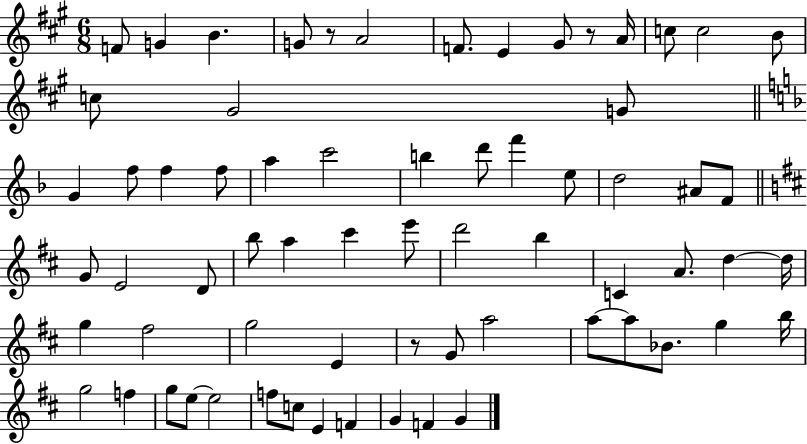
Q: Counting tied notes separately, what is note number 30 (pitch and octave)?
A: E4